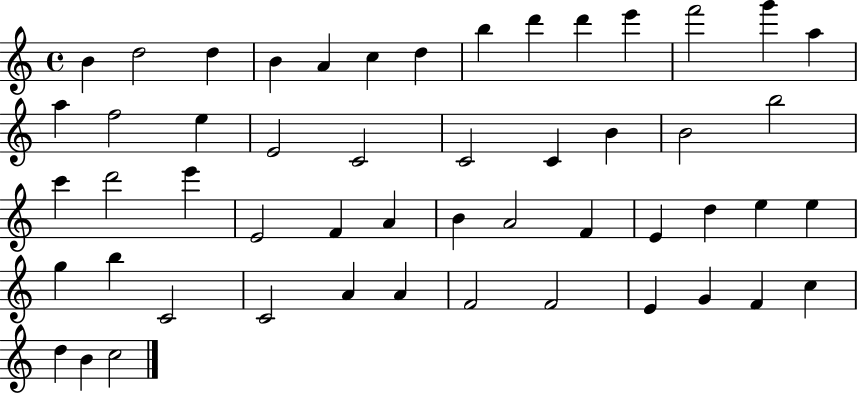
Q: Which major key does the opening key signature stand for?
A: C major